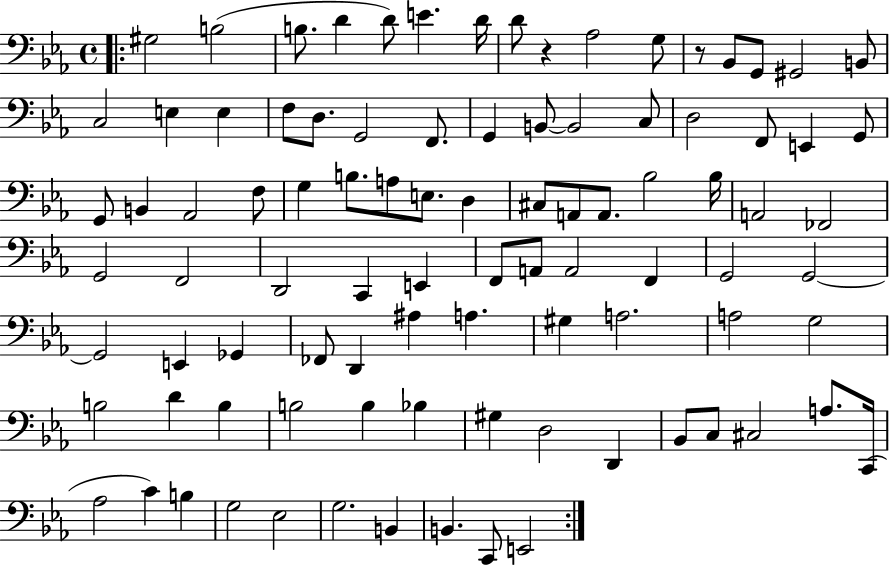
G#3/h B3/h B3/e. D4/q D4/e E4/q. D4/s D4/e R/q Ab3/h G3/e R/e Bb2/e G2/e G#2/h B2/e C3/h E3/q E3/q F3/e D3/e. G2/h F2/e. G2/q B2/e B2/h C3/e D3/h F2/e E2/q G2/e G2/e B2/q Ab2/h F3/e G3/q B3/e. A3/e E3/e. D3/q C#3/e A2/e A2/e. Bb3/h Bb3/s A2/h Fb2/h G2/h F2/h D2/h C2/q E2/q F2/e A2/e A2/h F2/q G2/h G2/h G2/h E2/q Gb2/q Fb2/e D2/q A#3/q A3/q. G#3/q A3/h. A3/h G3/h B3/h D4/q B3/q B3/h B3/q Bb3/q G#3/q D3/h D2/q Bb2/e C3/e C#3/h A3/e. C2/s Ab3/h C4/q B3/q G3/h Eb3/h G3/h. B2/q B2/q. C2/e E2/h